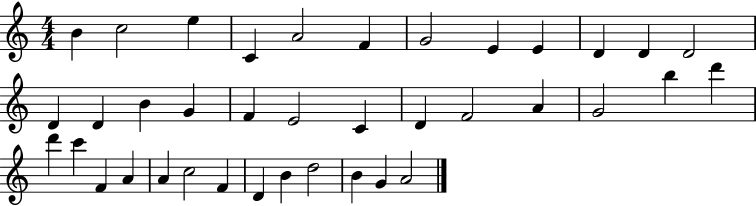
X:1
T:
M:4/4
L:1/8
K:C
B2 c4 e2 | C2 A4 F2 | G4 E2 E2 | D2 D2 D4 |
D2 D2 B2 G2 | F2 E4 C2 | D2 F4 A2 | G4 b2 d'2 |
d'2 c'2 F2 A2 | A2 c4 F2 | D2 B2 d4 | B2 G2 A4 |]